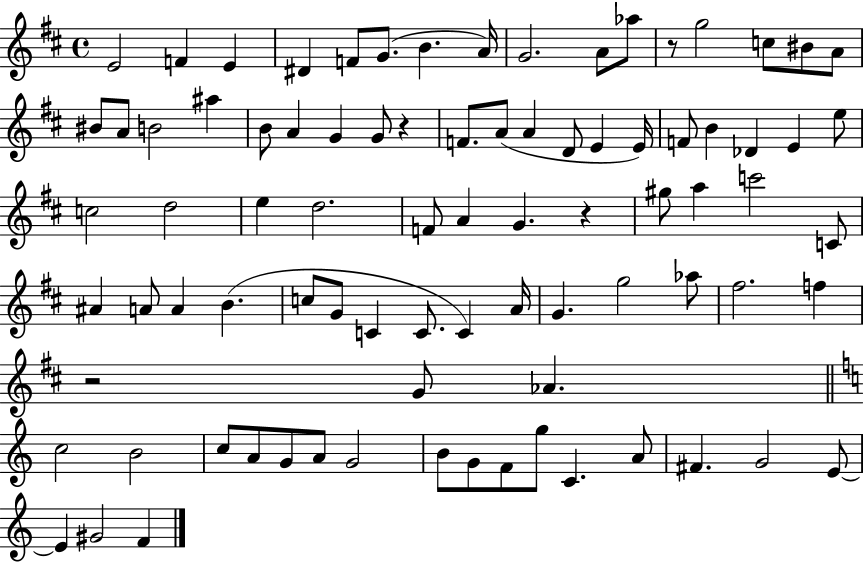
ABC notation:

X:1
T:
M:C
L:1/8
K:D
E4 =F2 E2 | ^D2 =F (G3/2 B3 A/2) | G6 A _a | z g4 =c ^B A |
^B A =B4 ^a2 | B A2 G2 G z2 | =F3/2 (A A2 D E2 E/2) | =F B2 _D2 E2 e |
=c4 d4 | e2 d6 | =F A2 G3 z2 | ^g a2 =c'4 =C |
^A2 =A =A2 (B3 | =c G =C2 =C3/2 =C2) A/2 | G3 g4 _a | f6 =f2 |
z4 G _A3 ||
K:C
c4 B4 | c A G A G4 | B G F g C3 A | ^F3 G4 E- |
E2 ^G4 F2 |]